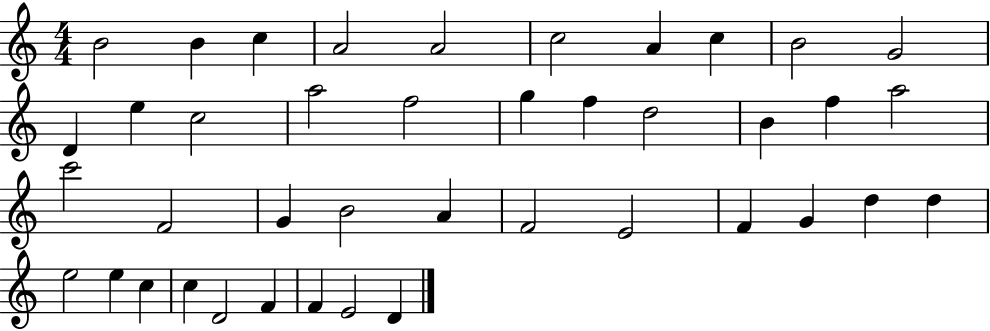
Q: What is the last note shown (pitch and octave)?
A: D4